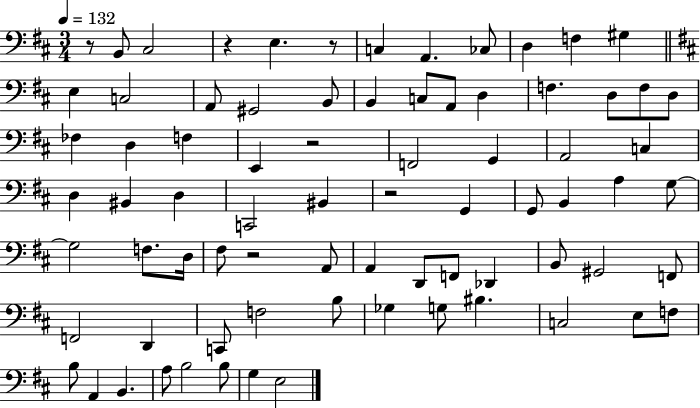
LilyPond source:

{
  \clef bass
  \numericTimeSignature
  \time 3/4
  \key d \major
  \tempo 4 = 132
  r8 b,8 cis2 | r4 e4. r8 | c4 a,4. ces8 | d4 f4 gis4 | \break \bar "||" \break \key b \minor e4 c2 | a,8 gis,2 b,8 | b,4 c8 a,8 d4 | f4. d8 f8 d8 | \break fes4 d4 f4 | e,4 r2 | f,2 g,4 | a,2 c4 | \break d4 bis,4 d4 | c,2 bis,4 | r2 g,4 | g,8 b,4 a4 g8~ | \break g2 f8. d16 | fis8 r2 a,8 | a,4 d,8 f,8 des,4 | b,8 gis,2 f,8 | \break f,2 d,4 | c,8 f2 b8 | ges4 g8 bis4. | c2 e8 f8 | \break b8 a,4 b,4. | a8 b2 b8 | g4 e2 | \bar "|."
}